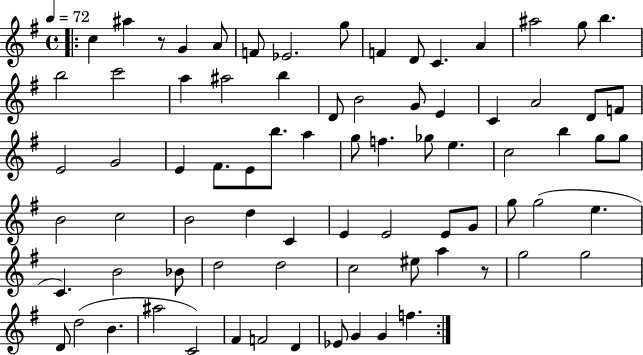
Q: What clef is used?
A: treble